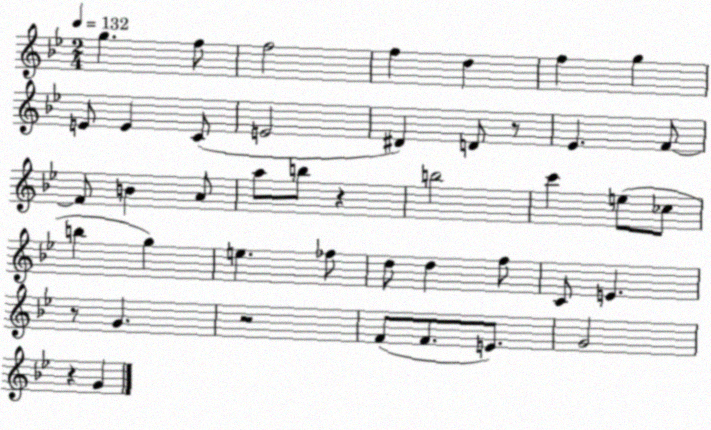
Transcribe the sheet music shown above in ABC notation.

X:1
T:
M:2/4
L:1/8
Q:1/4=132
K:Bb
g3 f | f4 | f2 d2 | f2 g2 |
=E =E2 (C | =E4 | ^D2) =D z | E3 F- |
F =B2 A | a =b z2 | =b4 | c'2 (=e _c |
=b2 g2) | =e3 _f | d d2 f | C =E3 |
z G3 | z4 | (F F3/2 =E3/2) | G4 |
z2 G2 |]